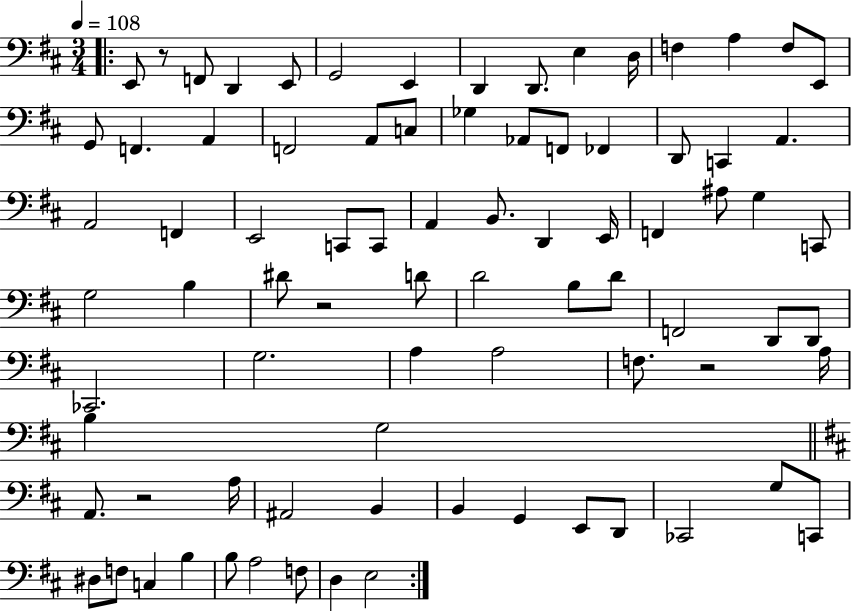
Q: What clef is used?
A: bass